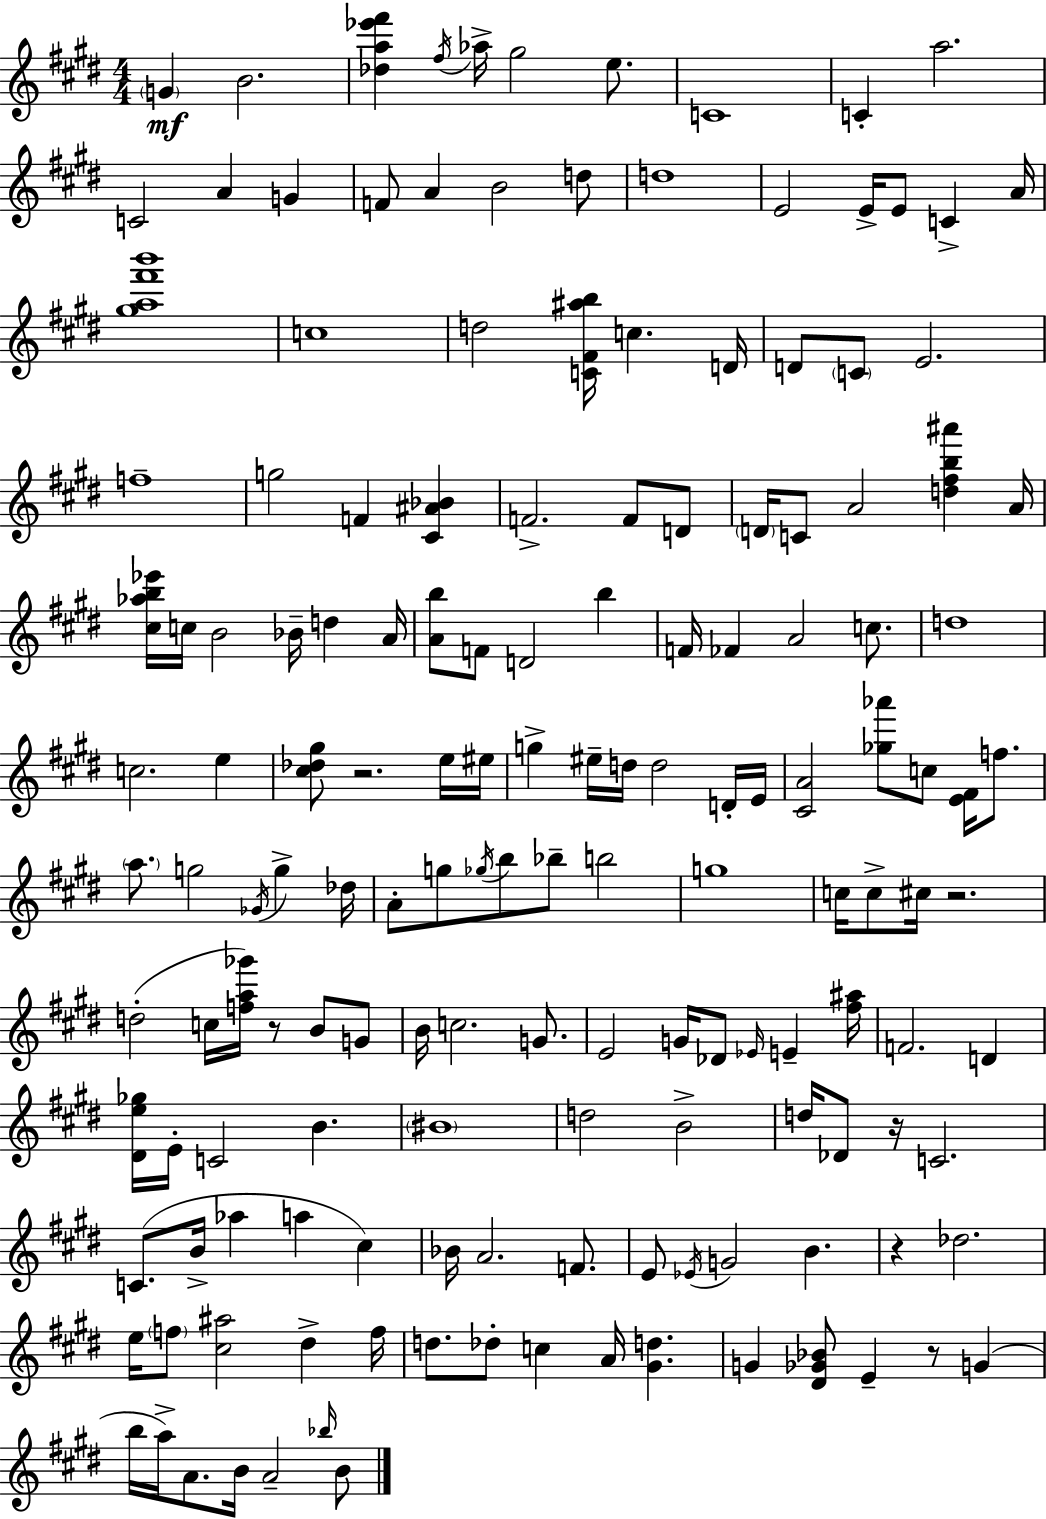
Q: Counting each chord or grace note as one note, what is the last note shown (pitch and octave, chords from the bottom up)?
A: B4